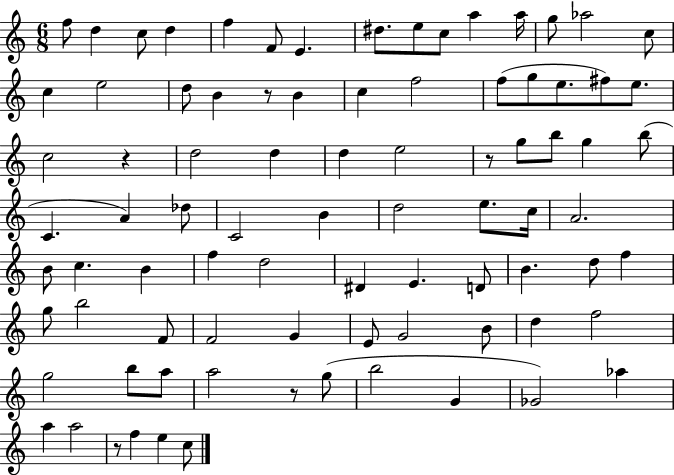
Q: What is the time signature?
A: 6/8